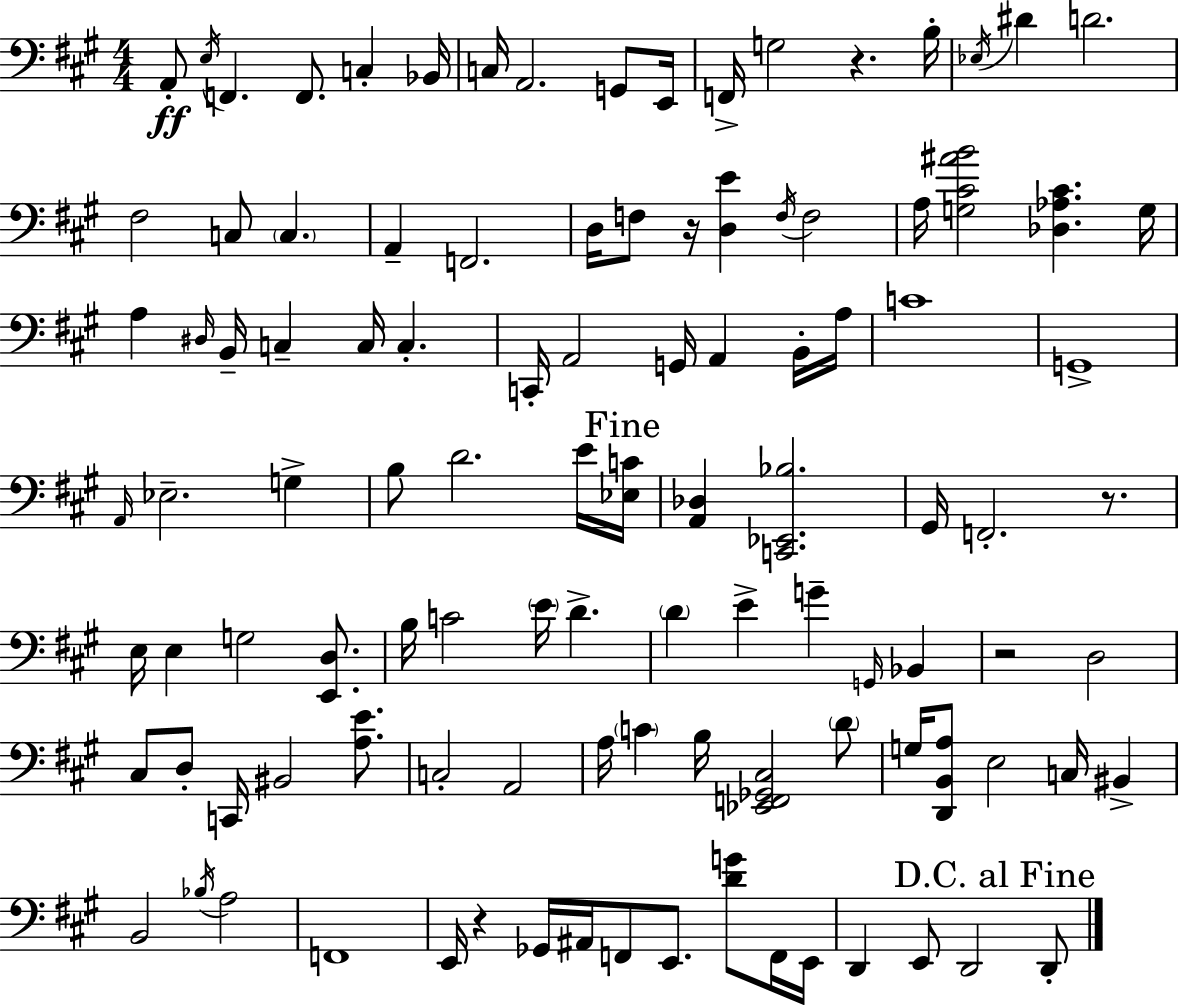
A2/e {E3/s} F2/q. F2/e. C3/q Bb2/s C3/s A2/h. G2/e E2/s F2/s G3/h R/q. B3/s {Eb3/s} D#4/q D4/h. F#3/h C3/e C3/q. A2/q F2/h. D3/s F3/e R/s [D3,E4]/q {F3/s} F3/h A3/s [G3,C#4,A#4,B4]/h [Db3,Ab3,C#4]/q. G3/s A3/q {D#3/s} B2/s C3/q C3/s C3/q. C2/s A2/h G2/s A2/q B2/s A3/s C4/w G2/w {A2/s} Eb3/h. G3/q B3/e D4/h. E4/s [Eb3,C4]/s [A2,Db3]/q [C2,Eb2,Bb3]/h. G#2/s F2/h. R/e. E3/s E3/q G3/h [E2,D3]/e. B3/s C4/h E4/s D4/q. D4/q E4/q G4/q {G2/s} Bb2/q R/h D3/h C#3/e D3/e C2/s B#2/h [A3,E4]/e. C3/h A2/h A3/s C4/q B3/s [Eb2,F2,Gb2,C#3]/h D4/e G3/s [D2,B2,A3]/e E3/h C3/s B#2/q B2/h {Bb3/s} A3/h F2/w E2/s R/q Gb2/s A#2/s F2/e E2/e. [D4,G4]/e F2/s E2/s D2/q E2/e D2/h D2/e